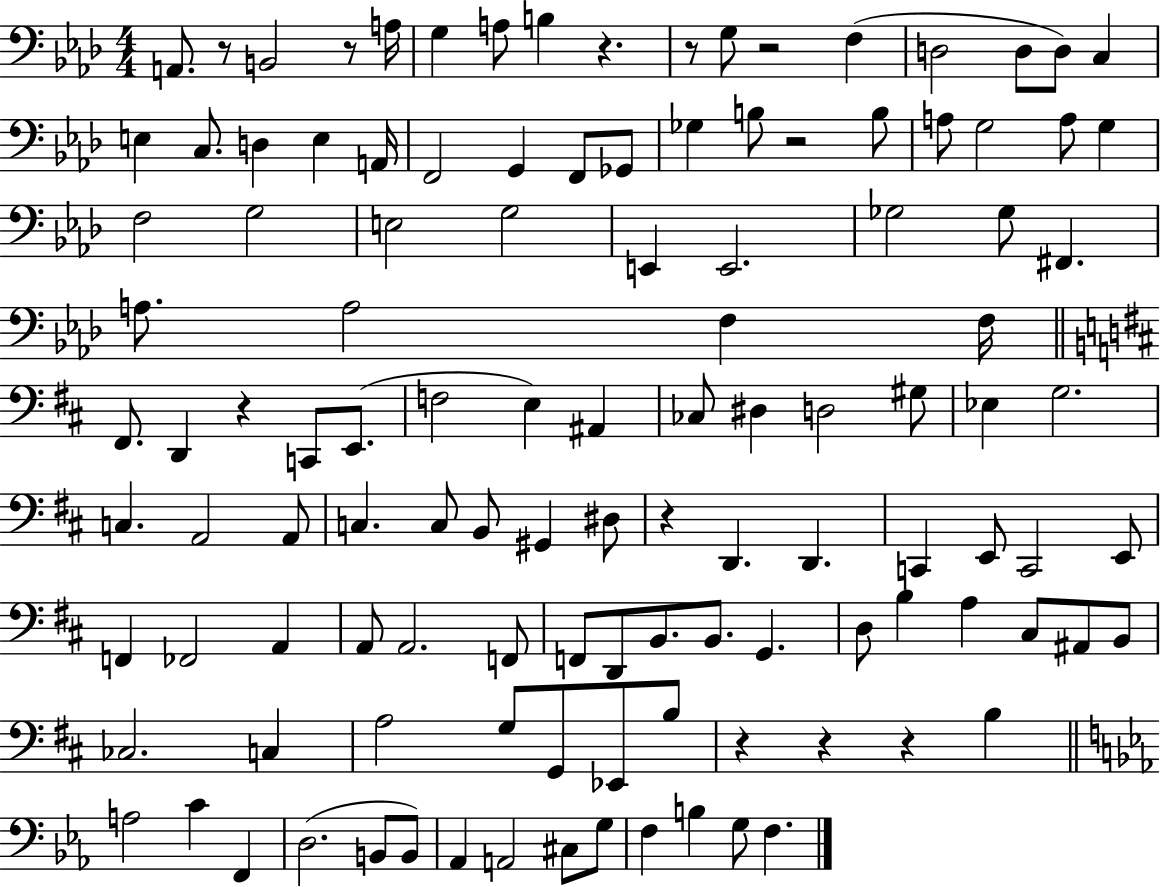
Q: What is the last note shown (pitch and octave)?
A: F3